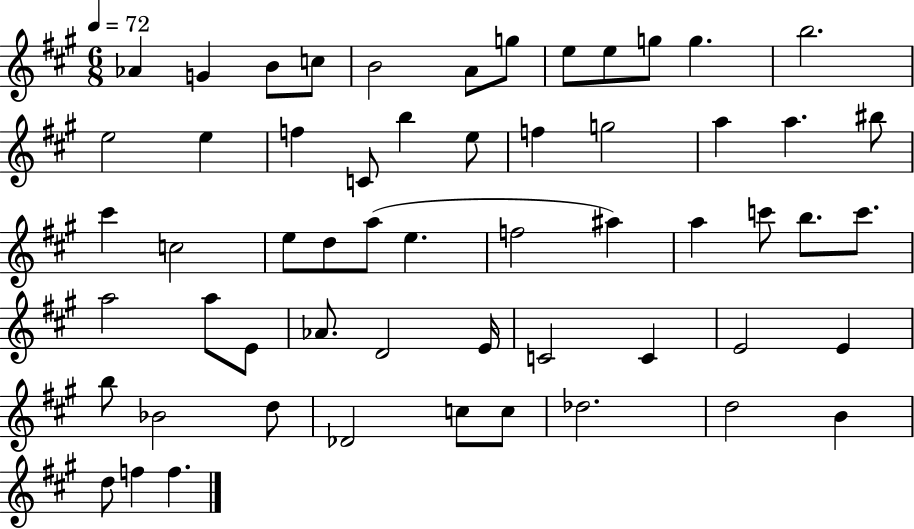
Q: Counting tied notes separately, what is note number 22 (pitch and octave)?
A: A5